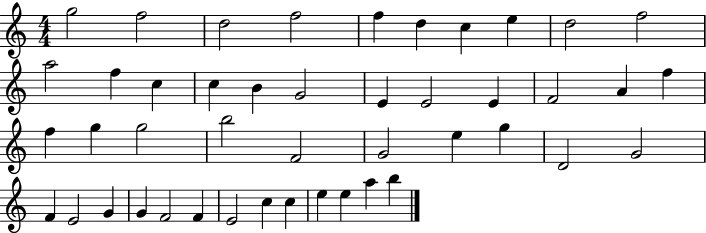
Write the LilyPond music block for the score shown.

{
  \clef treble
  \numericTimeSignature
  \time 4/4
  \key c \major
  g''2 f''2 | d''2 f''2 | f''4 d''4 c''4 e''4 | d''2 f''2 | \break a''2 f''4 c''4 | c''4 b'4 g'2 | e'4 e'2 e'4 | f'2 a'4 f''4 | \break f''4 g''4 g''2 | b''2 f'2 | g'2 e''4 g''4 | d'2 g'2 | \break f'4 e'2 g'4 | g'4 f'2 f'4 | e'2 c''4 c''4 | e''4 e''4 a''4 b''4 | \break \bar "|."
}